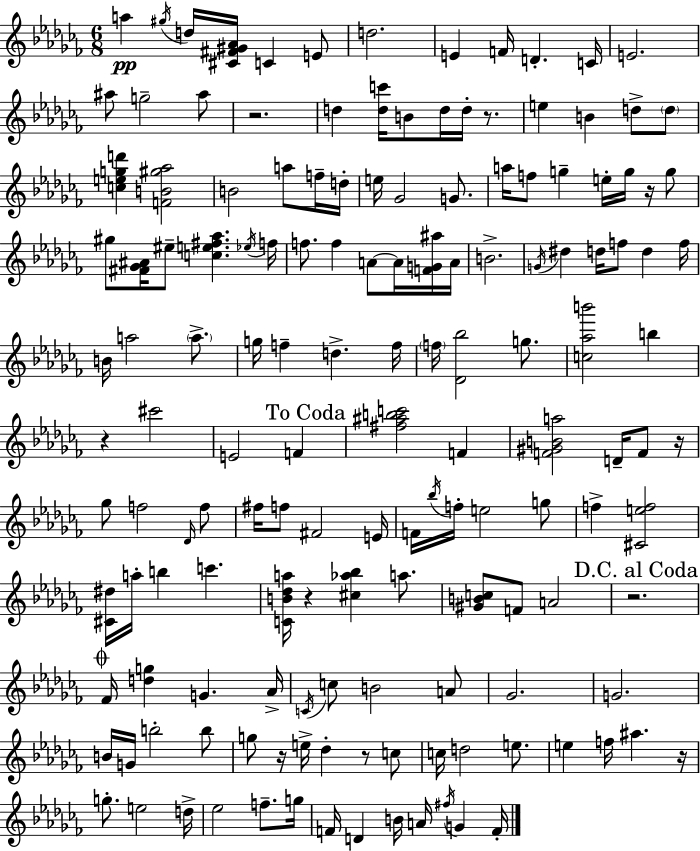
X:1
T:
M:6/8
L:1/8
K:Abm
!pp!=a2 {/^g/2} =d/2 [^C^F^G_A]/2 =C2 =E | =d6 | =E2 =F/2 .=D3 =C/2 | =E6 |
^a !tenuto!=g4 ^a | z6 | =d2 [=d=c']/2 =B =d/2 .=d/2 z3/2 | =e2 =B2 !accent!=d =d |
[=c=e=g=d']2 [=F=B^ga]4 | =B4 =a !tenuto!=f/2 .=d/2 | =e/2 G4 =G3/2 | =a/2 =f !tenuto!=g2 .=e/2 =g/2 z/2 =g |
^g [^F_G^A]/2 !tenuto!^e [=c=e^f_a]3 {/_e/2} =f/2 | =f3/2 =f2 =A- =A/2 [=F=G^a]/2 =A/2 | !accent!=B6 | {/=G/2} ^d2 =d/2 =f =d2 =f/2 |
=B/2 =a4 !accent!=a3/2 | =g/2 !tenuto!=f2 !accent!=d3 =f/2 | =f/2 [Db]4 =g3/2 | [=ca=b']4 =b2 |
z2 ^c'4 | =E4 =F2 "^To Coda"| [^f^a=b=c']4 =F2 | [=F^G=B=a]4 !tenuto!=D/2 =F z/2 |
g =f4 {D/2} =f | ^f/2 =f ^F4 =E/2 | =F/2 {/b/2} .=f/2 =e4 =g | !accent!=f2 [^C=e=f]4 |
[^C^d]/2 .=a/2 =b2 =c'3 | [=C=Bd=a]/2 z2 [^c_a_b]2 =a3/2 | [^G=B=c] =F =A4 | z6 "^D.C. al Coda"|
!coda!F/2 [=d=g]2 =G3 !accent!A/2 | {/=C/2} =c =B4 =A | G6 | =G6 |
=B/2 =G/2 .=b4 =b | =g z/2 !accent!=e/2 .d2 z =c | =c/2 =d4 =e3/2 | =e2 =f/2 ^a3 z/2 |
.=g3/2 =e4 !accent!=d/2 | e4 !tenuto!=f3/2 =g/2 | =F/2 =D2 =B/2 =A/2 {/^f/2} =G2 .=F/2 |]